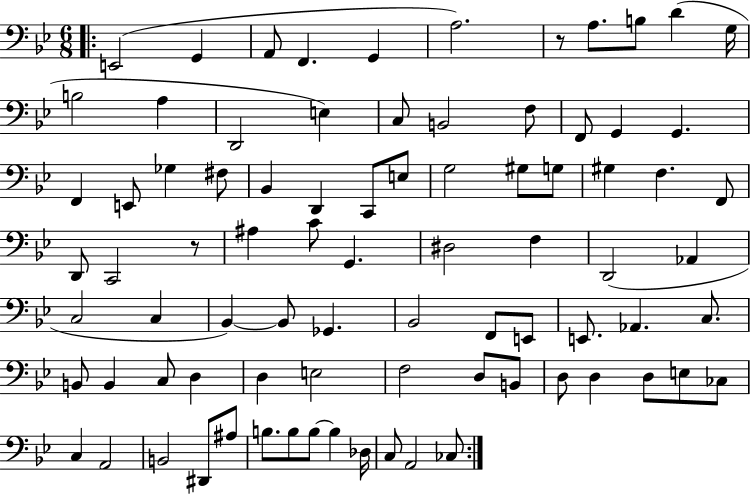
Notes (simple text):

E2/h G2/q A2/e F2/q. G2/q A3/h. R/e A3/e. B3/e D4/q G3/s B3/h A3/q D2/h E3/q C3/e B2/h F3/e F2/e G2/q G2/q. F2/q E2/e Gb3/q F#3/e Bb2/q D2/q C2/e E3/e G3/h G#3/e G3/e G#3/q F3/q. F2/e D2/e C2/h R/e A#3/q C4/e G2/q. D#3/h F3/q D2/h Ab2/q C3/h C3/q Bb2/q Bb2/e Gb2/q. Bb2/h F2/e E2/e E2/e. Ab2/q. C3/e. B2/e B2/q C3/e D3/q D3/q E3/h F3/h D3/e B2/e D3/e D3/q D3/e E3/e Cb3/e C3/q A2/h B2/h D#2/e A#3/e B3/e. B3/e B3/e B3/q Db3/s C3/e A2/h Cb3/e